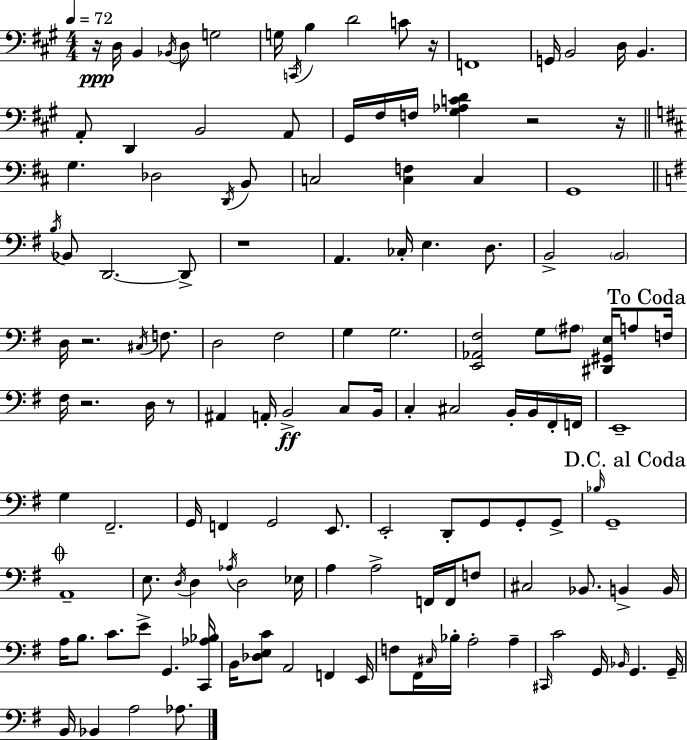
X:1
T:
M:4/4
L:1/8
Q:1/4=72
K:A clef=bass
!ppp!z/2 D,/2 B,,2 {/_B,,/2} D, =G,4 | =G,/2 {/=C,,/2} B,2 D4 =C z/2 | =F,,8 | =G,,/2 B,,4 D,/2 B,,3 |
.A,, D,,2 B,,4 A,, | G,,/2 F,/2 =F,/2 [G,_A,=CD]2 z4 z/2 ||
K:D clef=bass
G,3 _D,4 {/=D,,/2} B,, | =C,4 [=C,=F,]2 =C,2 | G,,8 ||
K:G clef=bass
{/B,/2} _B,, D,,6- !accent!D,, | z8 | A,,3 ._C,/2 E,3 D,3/2 | !accent!B,,4 B,,4 |
D,/2 z6 {/^C,/2} =F,3/2 | D,4 F,4 | G,2 G,6 | [E,,_A,,F,]4 G, ^A, [^D,,^G,,E,]/2 =A, =F,/2 "^To Coda"|
F,/2 z6 D,/2 z | ^A,,2 .=A,,/2 !ff!!accent!B,,4 C, B,,/2 | .C,2 ^C,4 .B,,/2 B,,/2 .F,,/2 =F,,/2 | !tenuto!E,,8 |
G,2 !tenuto!F,,6 | G,,/2 =F,,2 G,,4 E,,3/2 | .E,,4 .D,, G,, .G,, !accent!G,, | {_B,/2} !tenuto!G,,8 "^D.C. al Coda"|
!coda!!tenuto!A,,8 | E,3/2 {/D,/2} D,2 {/_A,/2} D,4 _E,/2 | A,2 !accent!A,4 =F,,/2 =F,,/2 =F, | ^C,4 _B,,3/2 !accent!=B,,2 =B,,/2 |
A,/2 B,3/2 C3/2 !accent!E G,,3 [C,,_A,_B,]/2 | B,,/2 [_D,E,C] A,,4 =F,,2 E,,/2 | =F, ^F,,/2 {^C,/2} ._B,/2 .A,4 !tenuto!A,2 | {^C,,/2} =C4 G,,/2 {_B,,/2} G,,3 !tenuto!G,,/2 |
B,,/2 _B,,2 A,4 _A,3/2 |]